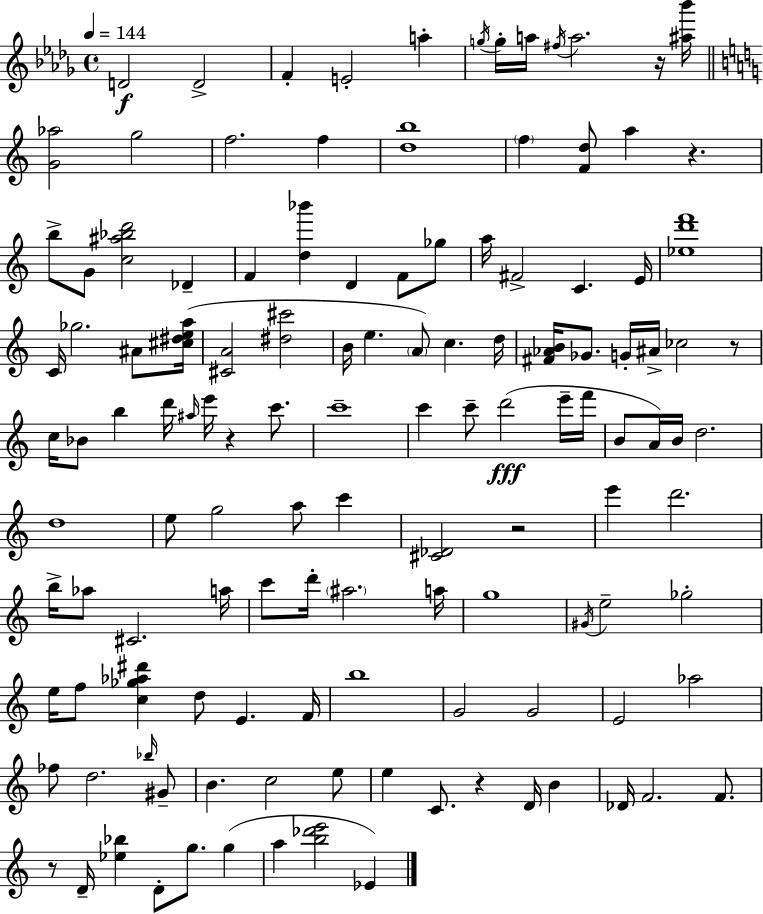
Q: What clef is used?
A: treble